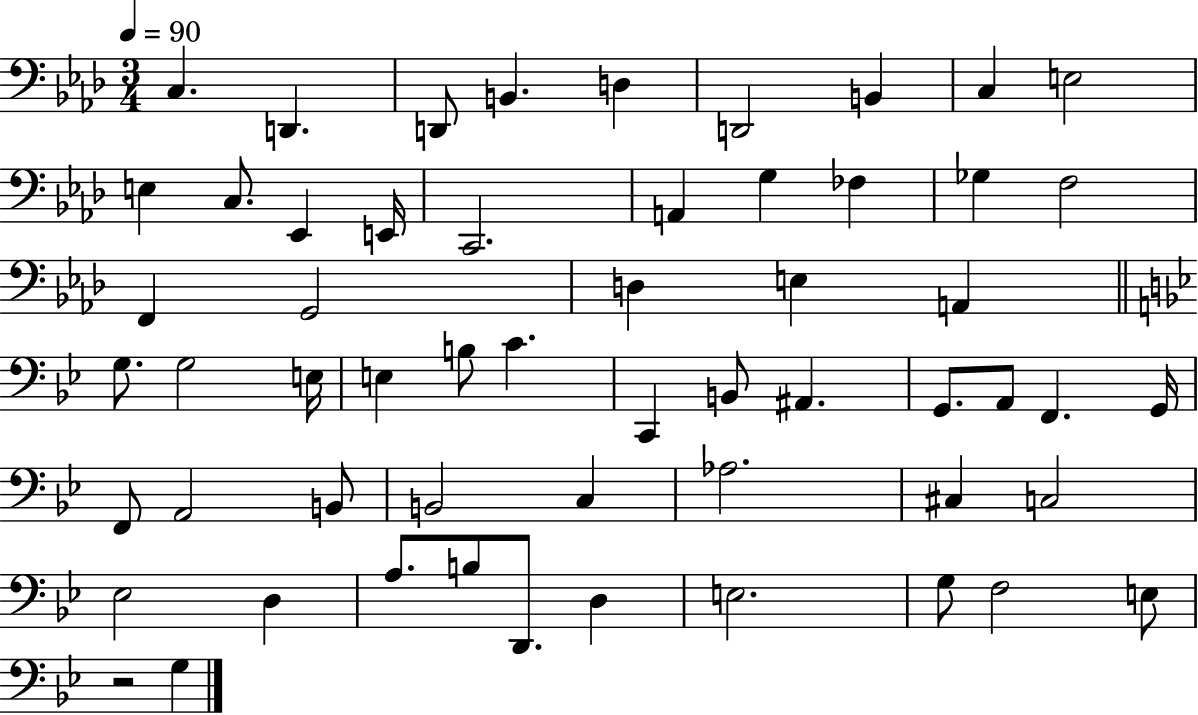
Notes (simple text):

C3/q. D2/q. D2/e B2/q. D3/q D2/h B2/q C3/q E3/h E3/q C3/e. Eb2/q E2/s C2/h. A2/q G3/q Fb3/q Gb3/q F3/h F2/q G2/h D3/q E3/q A2/q G3/e. G3/h E3/s E3/q B3/e C4/q. C2/q B2/e A#2/q. G2/e. A2/e F2/q. G2/s F2/e A2/h B2/e B2/h C3/q Ab3/h. C#3/q C3/h Eb3/h D3/q A3/e. B3/e D2/e. D3/q E3/h. G3/e F3/h E3/e R/h G3/q